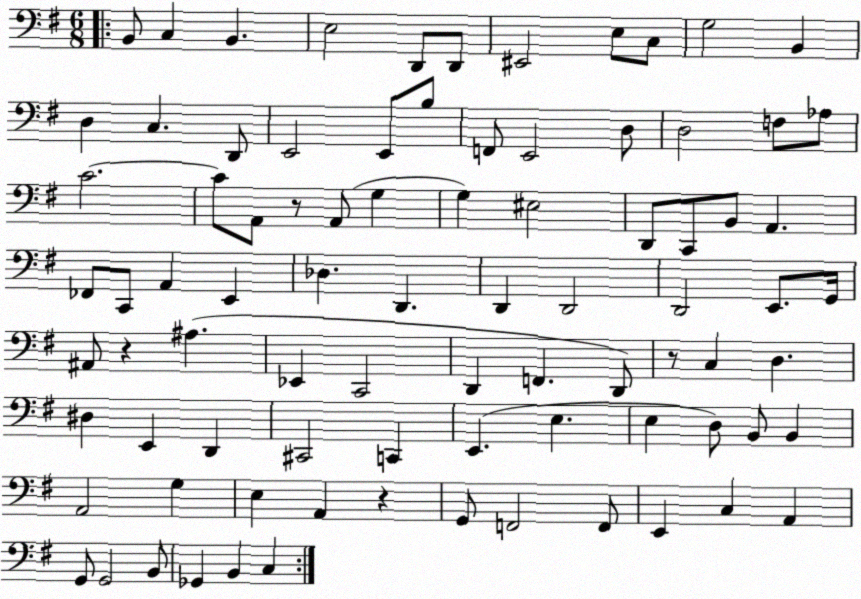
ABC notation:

X:1
T:
M:6/8
L:1/8
K:G clef=bass
|: B,, C,2 B,,3 | E,4 D,, D,, | ^E,,4 =E, C, | G,4 B,,2 |
D,2 C,3 D,, | E,,4 E,, B, | =F,, E,,4 D, | D,4 =F, _A, |
C6- | C A,, z (A,, G,2 | G,2) ^E,4 | D,, C,, B,, A,,3 |
_F,, C,, A,,2 E,,2 | _D,3 =D,,3 | D,,2 D,,4 | D,,4 E,,3/2 G,,/2 |
^A,, z2 (^A,3 | _E,,2 C,,4 | D,,2 =F,,3 D,,) | z C,2 D,3 |
^D,2 E,,2 =D,,2 | ^C,,4 =C,,2 | (E,,3 E,3 | E,2 D,) B,, B,,2 |
A,,4 G,2 | E,2 A,,2 z2 | G,, =F,,4 =F,, | E,,2 C,2 A,,2 |
G,, G,,4 B,, | _G,,2 B,,2 C,2 :|